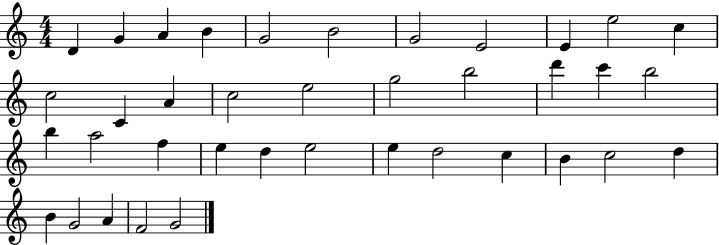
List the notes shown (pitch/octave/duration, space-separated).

D4/q G4/q A4/q B4/q G4/h B4/h G4/h E4/h E4/q E5/h C5/q C5/h C4/q A4/q C5/h E5/h G5/h B5/h D6/q C6/q B5/h B5/q A5/h F5/q E5/q D5/q E5/h E5/q D5/h C5/q B4/q C5/h D5/q B4/q G4/h A4/q F4/h G4/h